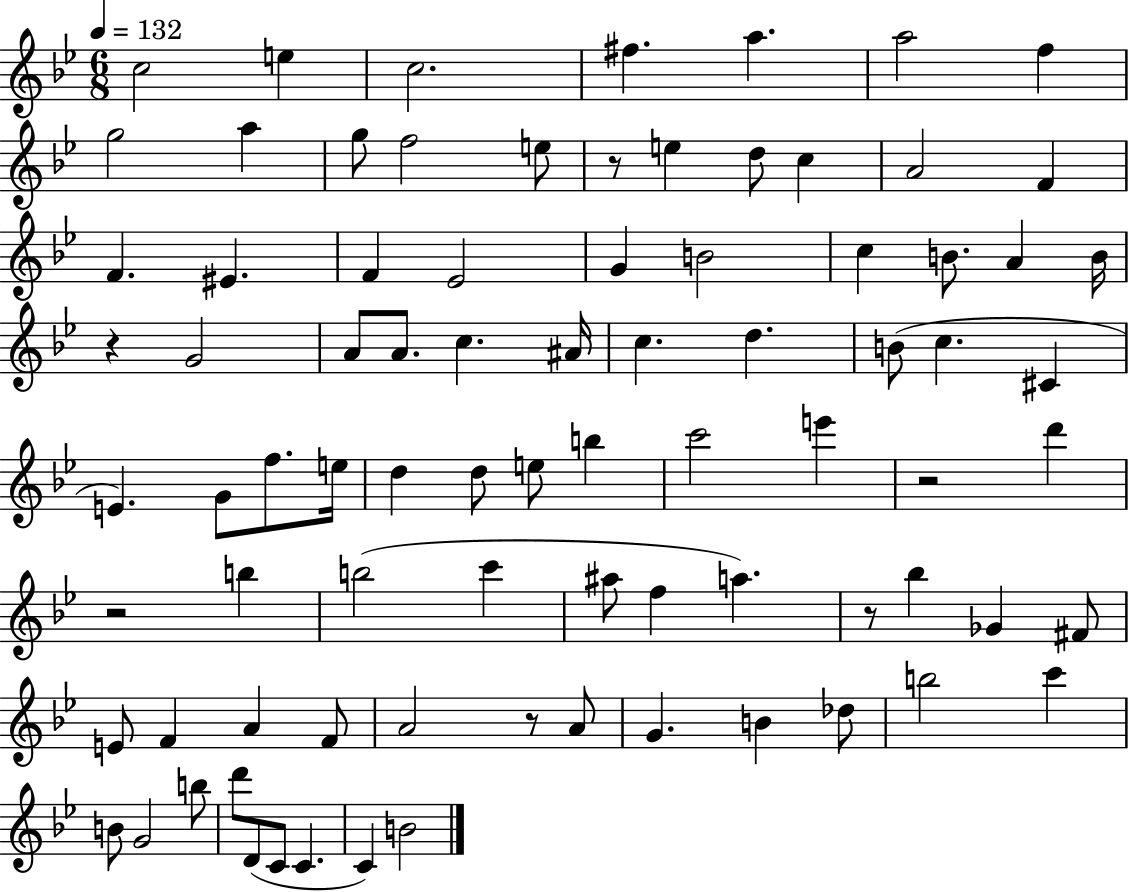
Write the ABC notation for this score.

X:1
T:
M:6/8
L:1/8
Q:1/4=132
K:Bb
c4 =e2 | c6 | ^f3 a3 | a4 f2 |
g4 a2 | g f4 =e | z =e2 d c2 | A4 F2 |
F3 ^E3 | F2 E4 | G2 =B4 | c2 =B3/2 A2 =B/2 |
z2 G4 | A A3/2 c3 ^A/2 | c3 d3 | (=B c3 ^C2 |
=E3) G f3/2 =e/2 | d2 d =e =b2 | c'4 =e'2 | z4 d'2 |
z4 =b2 | (=b4 c'2 | ^a f2 =a3) | z b2 _G2 ^F |
=E F2 A2 F | A4 z A | G3 =B2 _d | =b4 c'2 |
=B G4 =b | d' (D C C3 | C2) =B4 |]